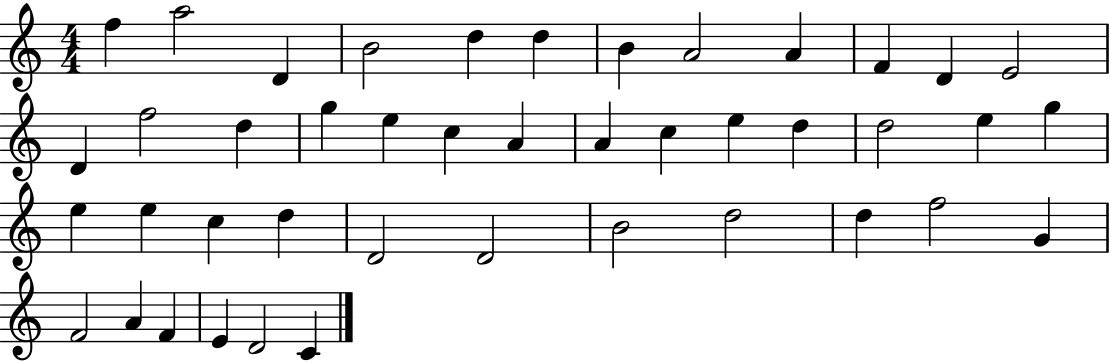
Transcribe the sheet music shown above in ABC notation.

X:1
T:
M:4/4
L:1/8
K:C
f2 a4 D2 | B4 d2 d2 | B2 A4 A2 | F2 D2 E4 |
D2 f4 d2 | g2 e2 c2 A2 | A2 c2 e2 d2 | d4 e2 g2 |
e2 e2 c2 d2 | D4 D4 | B4 d4 | d2 f4 G2 |
F4 A2 F2 | E2 D4 C2 |]